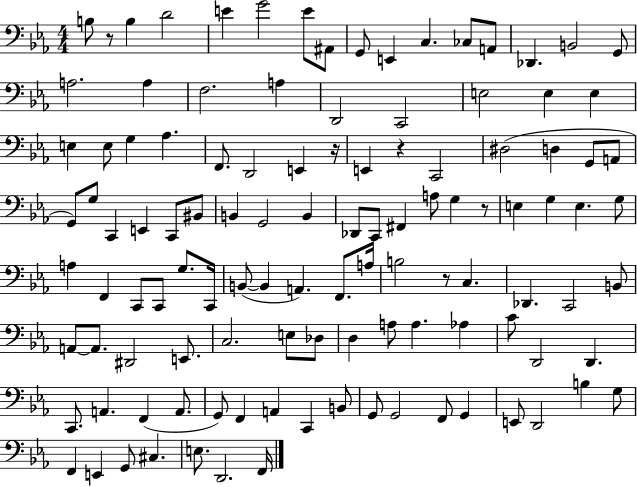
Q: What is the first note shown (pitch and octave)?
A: B3